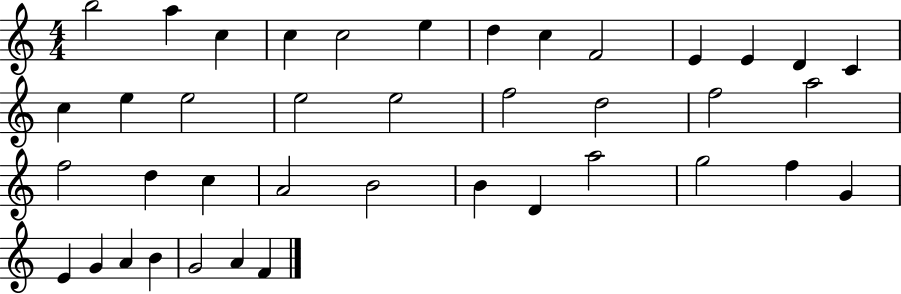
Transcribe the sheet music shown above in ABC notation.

X:1
T:
M:4/4
L:1/8
K:C
b4 a2 c2 | c2 c4 e2 | d2 c2 F4 | E2 E2 D2 C2 |
c2 e2 e4 | e4 e4 | f4 d4 | f4 a4 |
f4 d2 c2 | A4 B4 | B2 D2 a4 | g4 f2 G2 |
E2 G2 A2 B2 | G4 A2 F2 |]